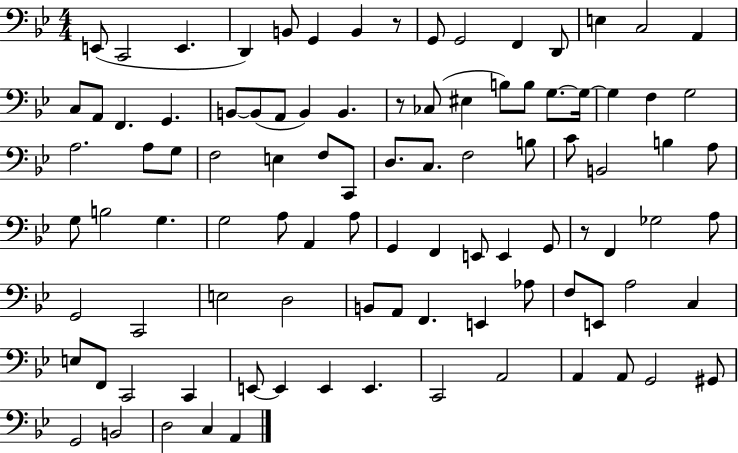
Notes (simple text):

E2/e C2/h E2/q. D2/q B2/e G2/q B2/q R/e G2/e G2/h F2/q D2/e E3/q C3/h A2/q C3/e A2/e F2/q. G2/q. B2/e B2/e A2/e B2/q B2/q. R/e Cb3/e E#3/q B3/e B3/e G3/e. G3/s G3/q F3/q G3/h A3/h. A3/e G3/e F3/h E3/q F3/e C2/e D3/e. C3/e. F3/h B3/e C4/e B2/h B3/q A3/e G3/e B3/h G3/q. G3/h A3/e A2/q A3/e G2/q F2/q E2/e E2/q G2/e R/e F2/q Gb3/h A3/e G2/h C2/h E3/h D3/h B2/e A2/e F2/q. E2/q Ab3/e F3/e E2/e A3/h C3/q E3/e F2/e C2/h C2/q E2/e E2/q E2/q E2/q. C2/h A2/h A2/q A2/e G2/h G#2/e G2/h B2/h D3/h C3/q A2/q